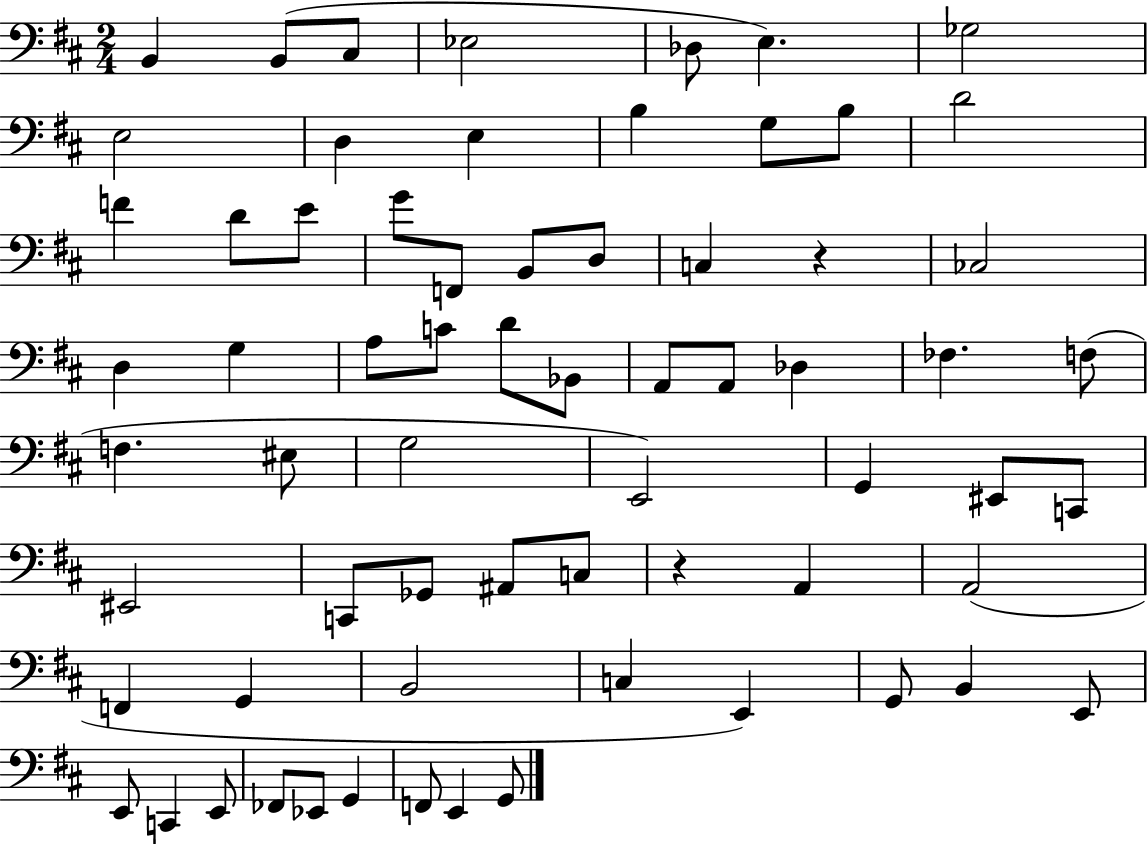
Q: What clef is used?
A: bass